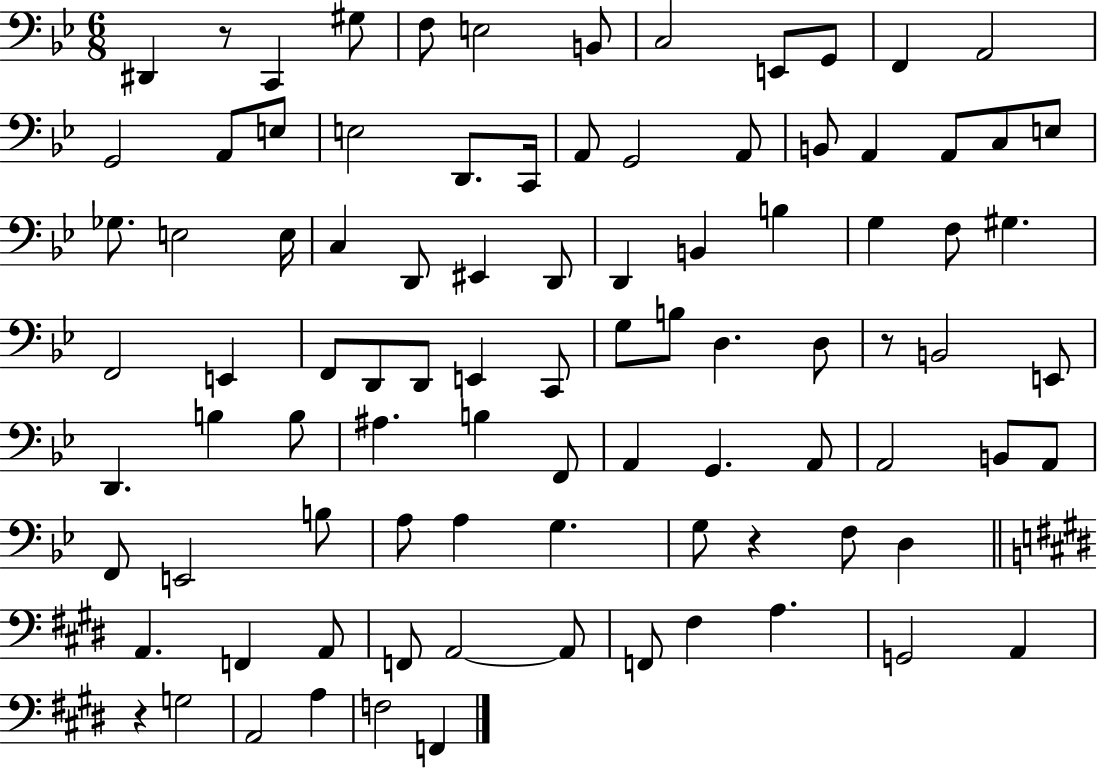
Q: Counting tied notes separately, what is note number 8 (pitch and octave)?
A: E2